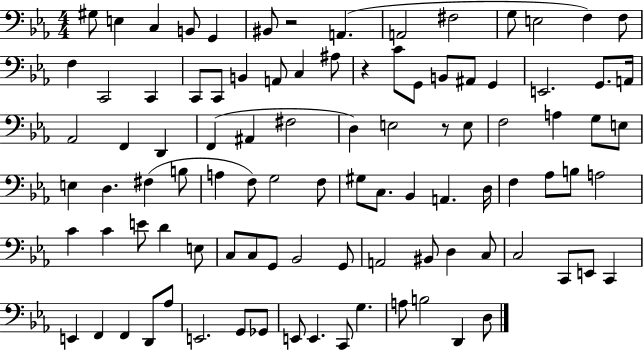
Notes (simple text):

G#3/e E3/q C3/q B2/e G2/q B#2/e R/h A2/q. A2/h F#3/h G3/e E3/h F3/q F3/e F3/q C2/h C2/q C2/e C2/e B2/q A2/e C3/q A#3/e R/q C4/e G2/e B2/e A#2/e G2/q E2/h. G2/e. A2/s Ab2/h F2/q D2/q F2/q A#2/q F#3/h D3/q E3/h R/e E3/e F3/h A3/q G3/e E3/e E3/q D3/q. F#3/q B3/e A3/q F3/e G3/h F3/e G#3/e C3/e. Bb2/q A2/q. D3/s F3/q Ab3/e B3/e A3/h C4/q C4/q E4/e D4/q E3/e C3/e C3/e G2/e Bb2/h G2/e A2/h B#2/e D3/q C3/e C3/h C2/e E2/e C2/q E2/q F2/q F2/q D2/e Ab3/e E2/h. G2/e Gb2/e E2/e E2/q. C2/e G3/q. A3/e B3/h D2/q D3/e